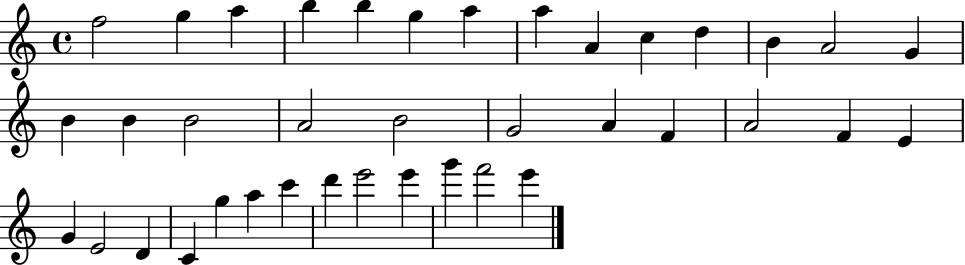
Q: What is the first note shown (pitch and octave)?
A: F5